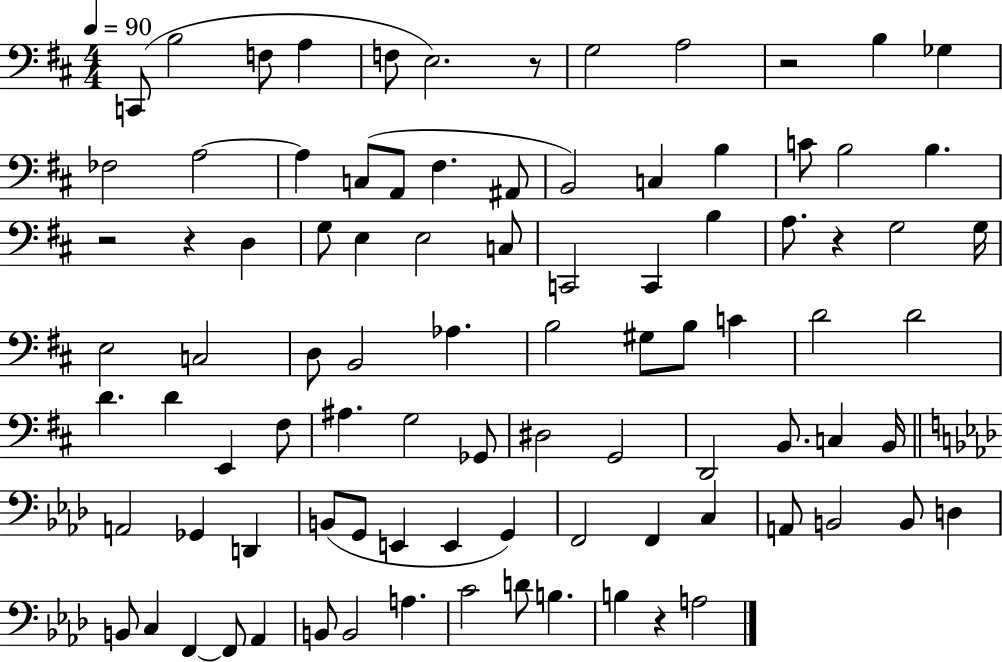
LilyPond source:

{
  \clef bass
  \numericTimeSignature
  \time 4/4
  \key d \major
  \tempo 4 = 90
  c,8( b2 f8 a4 | f8 e2.) r8 | g2 a2 | r2 b4 ges4 | \break fes2 a2~ | a4 c8( a,8 fis4. ais,8 | b,2) c4 b4 | c'8 b2 b4. | \break r2 r4 d4 | g8 e4 e2 c8 | c,2 c,4 b4 | a8. r4 g2 g16 | \break e2 c2 | d8 b,2 aes4. | b2 gis8 b8 c'4 | d'2 d'2 | \break d'4. d'4 e,4 fis8 | ais4. g2 ges,8 | dis2 g,2 | d,2 b,8. c4 b,16 | \break \bar "||" \break \key f \minor a,2 ges,4 d,4 | b,8( g,8 e,4 e,4 g,4) | f,2 f,4 c4 | a,8 b,2 b,8 d4 | \break b,8 c4 f,4~ f,8 aes,4 | b,8 b,2 a4. | c'2 d'8 b4. | b4 r4 a2 | \break \bar "|."
}